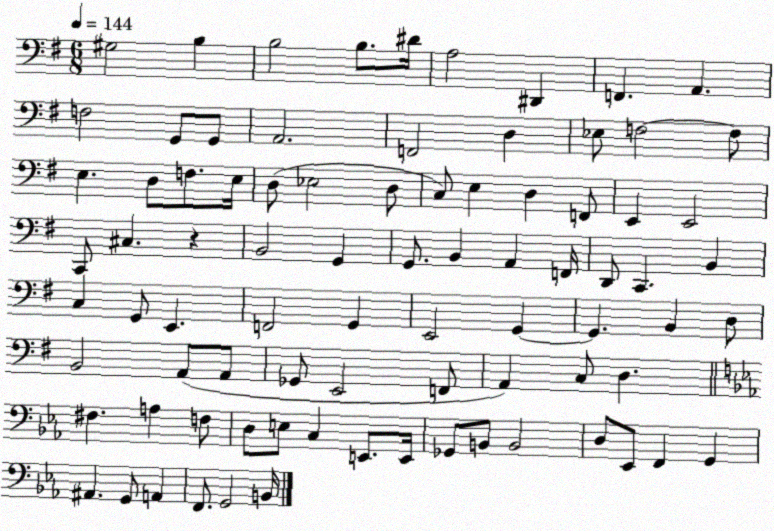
X:1
T:
M:6/8
L:1/8
Q:1/4=144
K:G clef=bass
^G,4 B,2 | B,4 B,3/2 ^D/2 | A,4 ^D,,2 | =F,,3 A,,3 |
=F,4 G,, G,, | A,,6 | =F,,4 D,2 | _E, =F,4- =F, |
E,3 D, =F,3/2 E,/2 | (D, _E,4 D, | C,) E,2 D,2 =F,, | E,,2 E,,4 |
C,, ^C,3 z2 | B,,4 G,,2 | G,,3/2 B,,2 A,,2 =F,,/2 | D,, C,,3 B,,2 |
C,2 G,, E,,3 | =F,,4 G,,2 | E,,4 G,,2- | G,,3 B,,2 D, |
B,,4 (A,, A,, | _G,, E,,4 =F,, | A,,2) C, D,3 ||
K:Eb clef=bass
^F,3 =A,2 =F, | D, =E, C,2 =E,,3/2 =E,,/2 | _G,, =B,, =B,,4 | D, E,, F,,2 G,,2 |
^A,,3 G,, =A,,2 | F,,3/2 G,,4 =B,,/2 |]